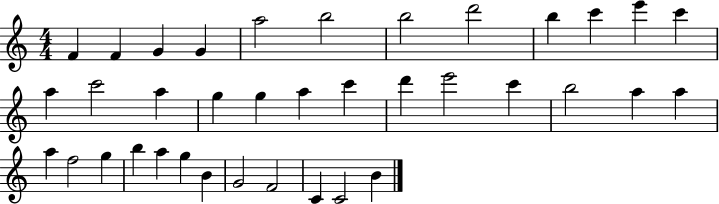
F4/q F4/q G4/q G4/q A5/h B5/h B5/h D6/h B5/q C6/q E6/q C6/q A5/q C6/h A5/q G5/q G5/q A5/q C6/q D6/q E6/h C6/q B5/h A5/q A5/q A5/q F5/h G5/q B5/q A5/q G5/q B4/q G4/h F4/h C4/q C4/h B4/q